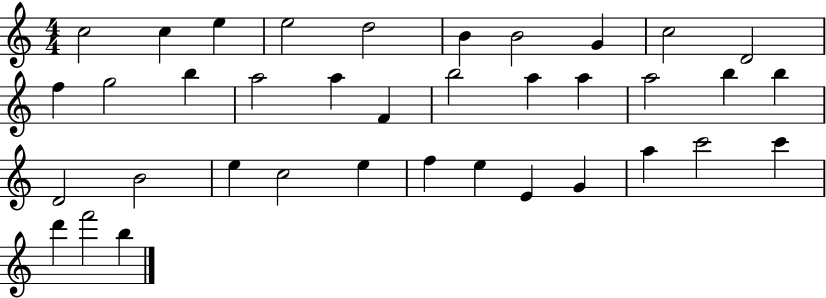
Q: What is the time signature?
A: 4/4